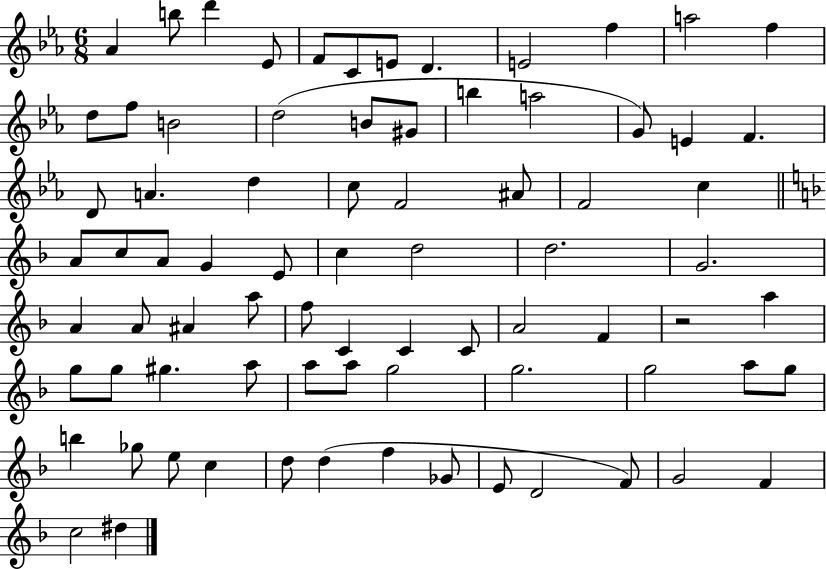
{
  \clef treble
  \numericTimeSignature
  \time 6/8
  \key ees \major
  aes'4 b''8 d'''4 ees'8 | f'8 c'8 e'8 d'4. | e'2 f''4 | a''2 f''4 | \break d''8 f''8 b'2 | d''2( b'8 gis'8 | b''4 a''2 | g'8) e'4 f'4. | \break d'8 a'4. d''4 | c''8 f'2 ais'8 | f'2 c''4 | \bar "||" \break \key f \major a'8 c''8 a'8 g'4 e'8 | c''4 d''2 | d''2. | g'2. | \break a'4 a'8 ais'4 a''8 | f''8 c'4 c'4 c'8 | a'2 f'4 | r2 a''4 | \break g''8 g''8 gis''4. a''8 | a''8 a''8 g''2 | g''2. | g''2 a''8 g''8 | \break b''4 ges''8 e''8 c''4 | d''8 d''4( f''4 ges'8 | e'8 d'2 f'8) | g'2 f'4 | \break c''2 dis''4 | \bar "|."
}